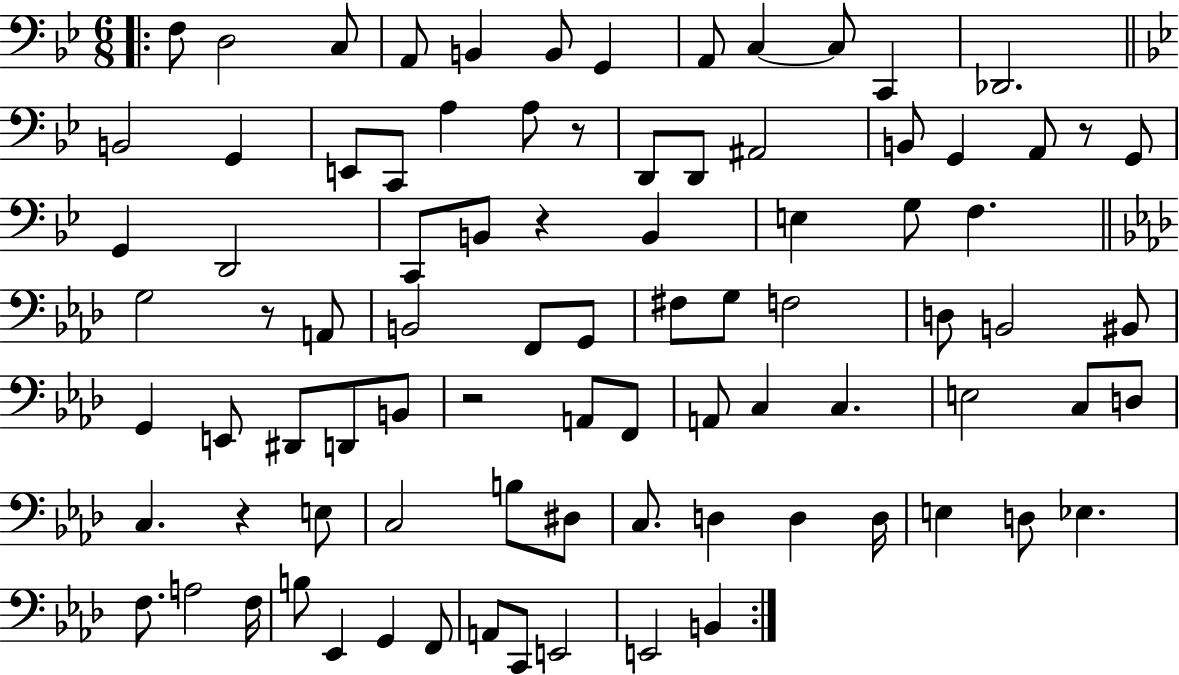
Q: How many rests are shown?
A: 6